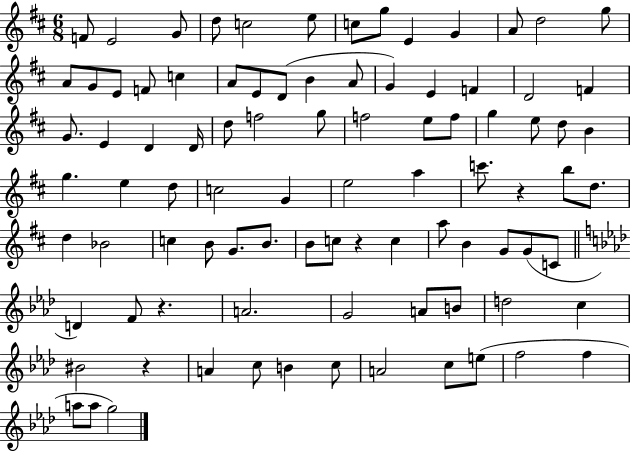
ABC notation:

X:1
T:
M:6/8
L:1/8
K:D
=F E4 G | d =c4 e | =c g E2 G2 | A d4 g |
A G E =F =c2 | A E (D B2 A | G2) E2 =F2 | D4 =F2 |
G3/2 E2 D2 D/2 | d =f4 g | =f4 e =f | g2 e d B2 |
g3 e2 d | =c4 G2 | e4 a2 | =c'3/2 z2 b d3/2 |
d2 _B4 | =c2 B G3/2 B3/2 | B =c z2 =c2 | a B2 G (G =C ||
K:Ab
=D2) F z3 | =A6 | G4 =A =B | =d4 c2 |
^B4 z2 | =A2 c =B2 c | =A4 c (=e | f4 f2 |
=a =a g4) |]